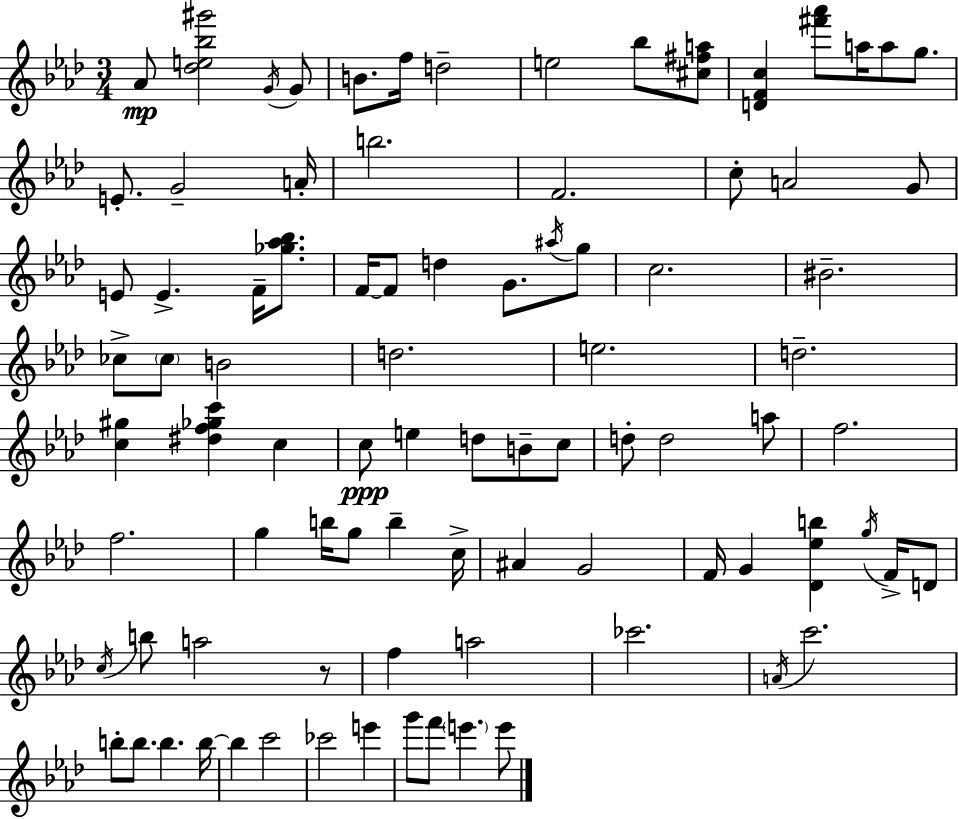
{
  \clef treble
  \numericTimeSignature
  \time 3/4
  \key aes \major
  aes'8\mp <des'' e'' bes'' gis'''>2 \acciaccatura { g'16 } g'8 | b'8. f''16 d''2-- | e''2 bes''8 <cis'' fis'' a''>8 | <d' f' c''>4 <fis''' aes'''>8 a''16 a''8 g''8. | \break e'8.-. g'2-- a'16-. | b''2. | f'2. | c''8-. a'2 g'8 | \break e'8 e'4.-> f'16-- <ges'' aes'' bes''>8. | f'16~ f'8 d''4 g'8. \acciaccatura { ais''16 } g''8 | c''2. | bis'2.-- | \break ces''8-> \parenthesize ces''8 b'2 | d''2. | e''2. | d''2.-- | \break <c'' gis''>4 <dis'' f'' ges'' c'''>4 c''4 | c''8\ppp e''4 d''8 b'8-- c''8 | d''8-. d''2 a''8 | f''2. | \break f''2. | g''4 b''16 g''8 b''4-- c''16-> | ais'4 g'2 | f'16 g'4 <des' ees'' b''>4 \acciaccatura { g''16 } f'16-> d'8 | \break \acciaccatura { c''16 } b''8 a''2 r8 | f''4 a''2 | ces'''2. | \acciaccatura { a'16 } c'''2. | \break b''8-. b''8. b''4. b''16~ | b''4 c'''2 | ces'''2 e'''4 | g'''8 f'''8 \parenthesize e'''4. e'''8 | \break \bar "|."
}